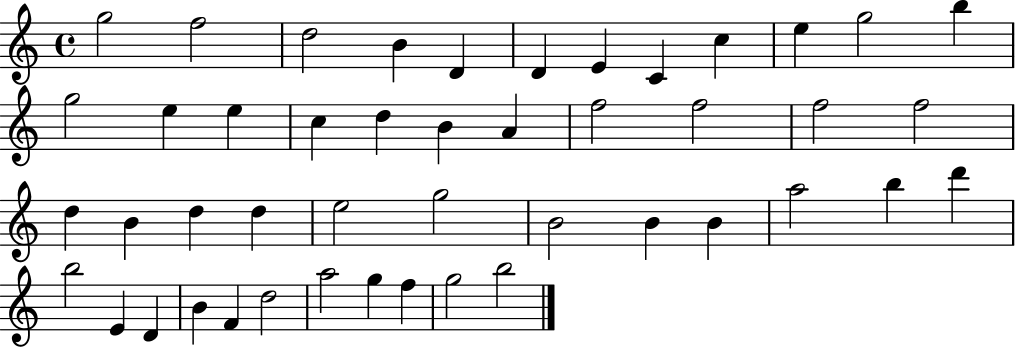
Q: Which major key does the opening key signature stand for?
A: C major